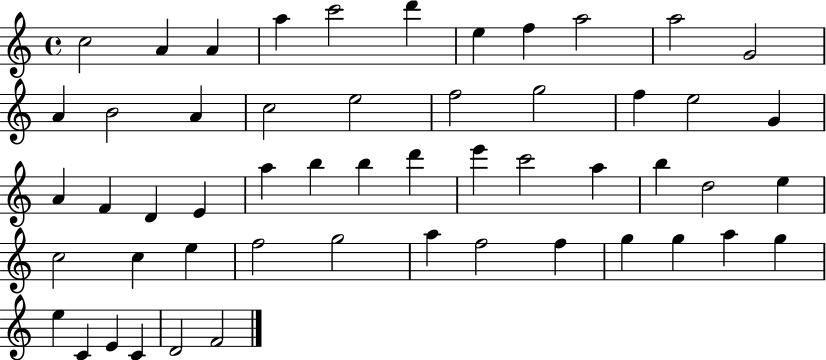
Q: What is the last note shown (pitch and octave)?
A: F4